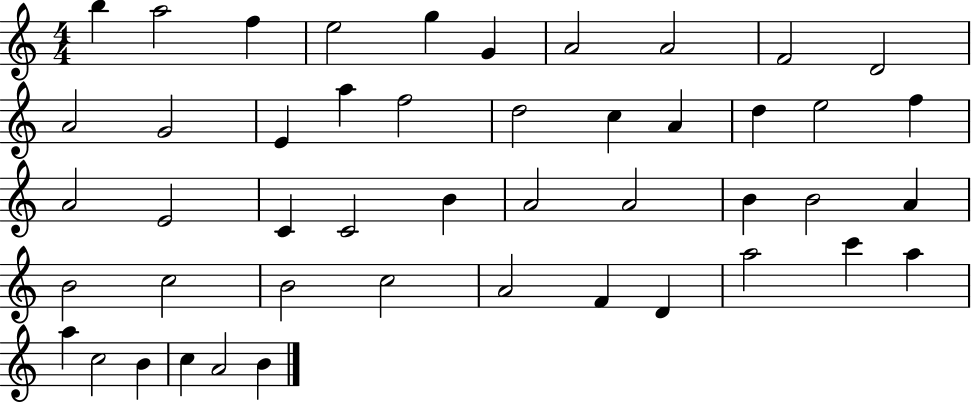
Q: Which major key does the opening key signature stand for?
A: C major